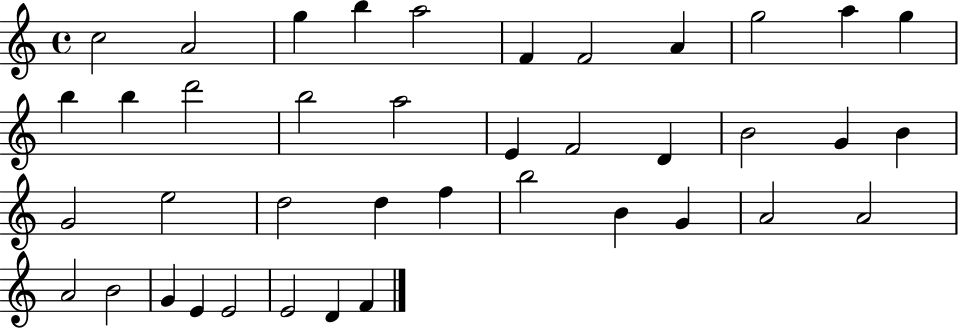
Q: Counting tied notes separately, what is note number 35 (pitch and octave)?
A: G4